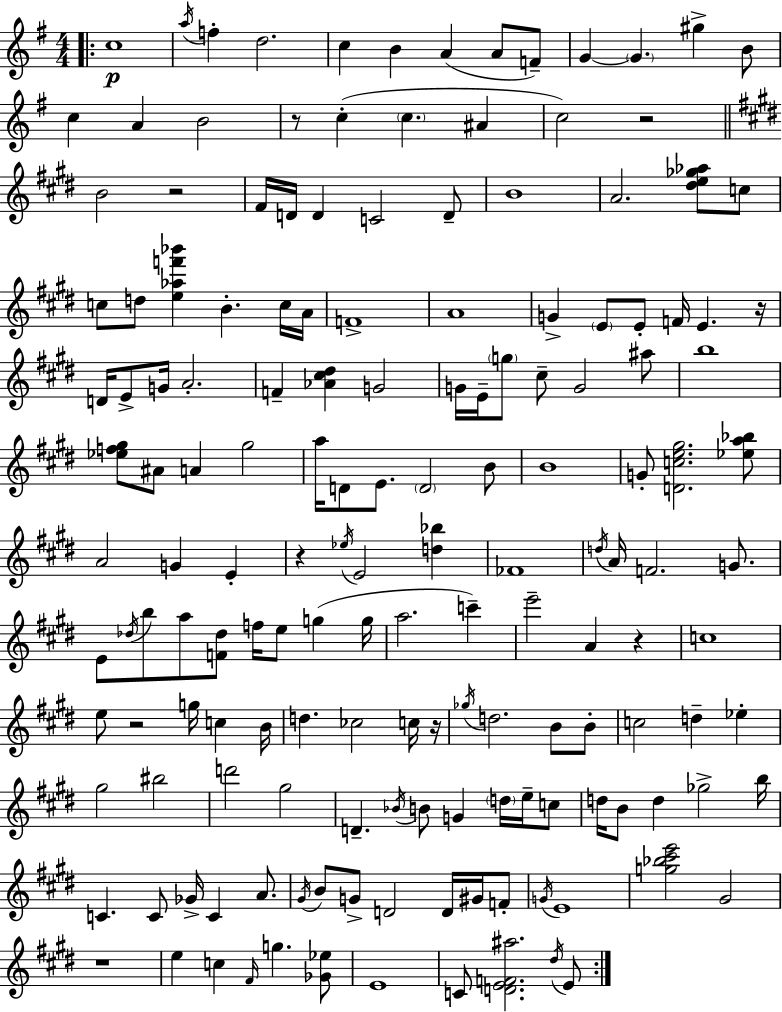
C5/w {A5/s} F5/q D5/h. C5/q B4/q A4/q A4/e F4/e G4/q G4/q. G#5/q B4/e C5/q A4/q B4/h R/e C5/q C5/q. A#4/q C5/h R/h B4/h R/h F#4/s D4/s D4/q C4/h D4/e B4/w A4/h. [D#5,E5,Gb5,Ab5]/e C5/e C5/e D5/e [E5,Ab5,F6,Bb6]/q B4/q. C5/s A4/s F4/w A4/w G4/q E4/e E4/e F4/s E4/q. R/s D4/s E4/e G4/s A4/h. F4/q [Ab4,C#5,D#5]/q G4/h G4/s E4/s G5/e C#5/e G4/h A#5/e B5/w [Eb5,F5,G#5]/e A#4/e A4/q G#5/h A5/s D4/e E4/e. D4/h B4/e B4/w G4/e [D4,C5,E5,G#5]/h. [Eb5,A5,Bb5]/e A4/h G4/q E4/q R/q {Eb5/s} E4/h [D5,Bb5]/q Fb4/w {D5/s} A4/s F4/h. G4/e. E4/e {Db5/s} B5/e A5/e [F4,Db5]/e F5/s E5/e G5/q G5/s A5/h. C6/q E6/h A4/q R/q C5/w E5/e R/h G5/s C5/q B4/s D5/q. Cb5/h C5/s R/s {Gb5/s} D5/h. B4/e B4/e C5/h D5/q Eb5/q G#5/h B#5/h D6/h G#5/h D4/q. {Bb4/s} B4/e G4/q D5/s E5/s C5/e D5/s B4/e D5/q Gb5/h B5/s C4/q. C4/e Gb4/s C4/q A4/e. {G#4/s} B4/e G4/e D4/h D4/s G#4/s F4/e {G4/s} E4/w [G5,Bb5,C#6,E6]/h G#4/h R/w E5/q C5/q {F#4/s} G5/q. [Gb4,Eb5]/e E4/w C4/e [D4,E4,F4,A#5]/h. {D#5/s} E4/e